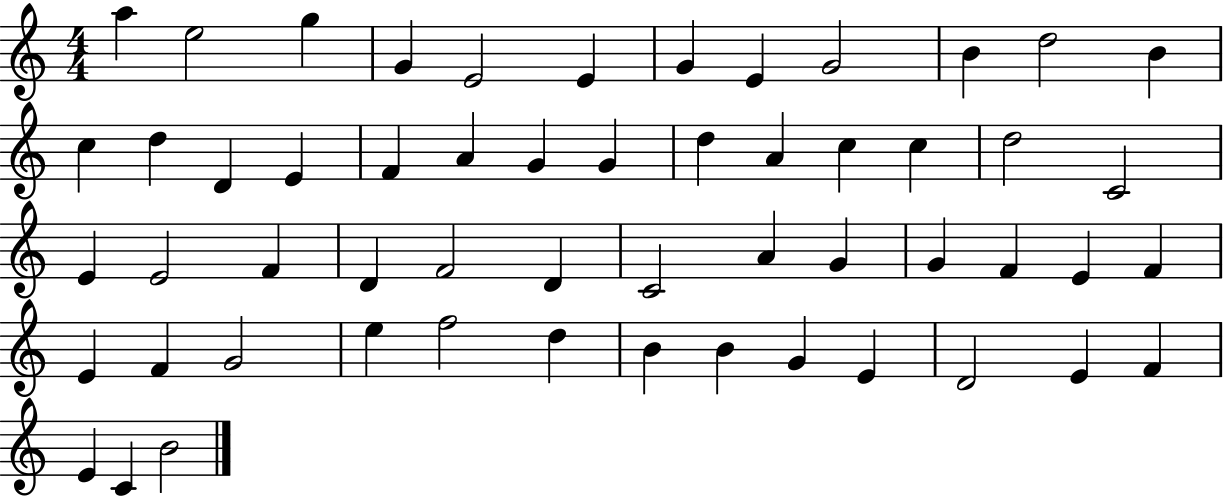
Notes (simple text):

A5/q E5/h G5/q G4/q E4/h E4/q G4/q E4/q G4/h B4/q D5/h B4/q C5/q D5/q D4/q E4/q F4/q A4/q G4/q G4/q D5/q A4/q C5/q C5/q D5/h C4/h E4/q E4/h F4/q D4/q F4/h D4/q C4/h A4/q G4/q G4/q F4/q E4/q F4/q E4/q F4/q G4/h E5/q F5/h D5/q B4/q B4/q G4/q E4/q D4/h E4/q F4/q E4/q C4/q B4/h